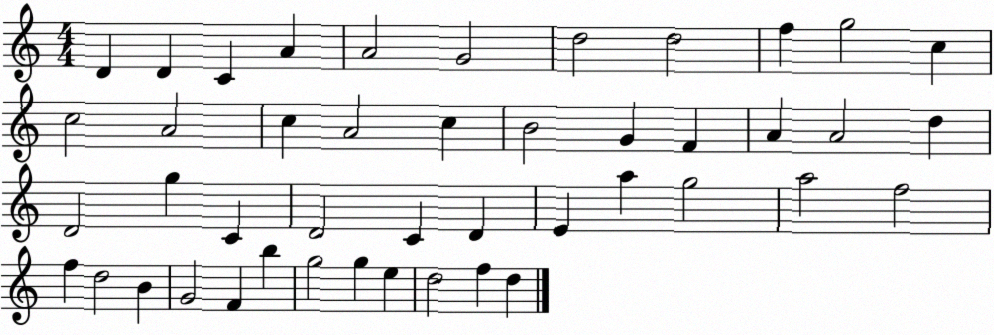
X:1
T:
M:4/4
L:1/8
K:C
D2 D2 C2 A2 | A4 G4 | d4 d4 | f2 g4 c2 |
c4 A4 | c2 A4 c2 | B4 G2 F2 | A2 A4 d2 |
D4 g2 C2 | D4 C2 D2 | E2 a2 g4 | a4 f4 |
f2 d4 B2 | G4 F2 b2 | g4 g2 e2 | d4 f2 d2 |]